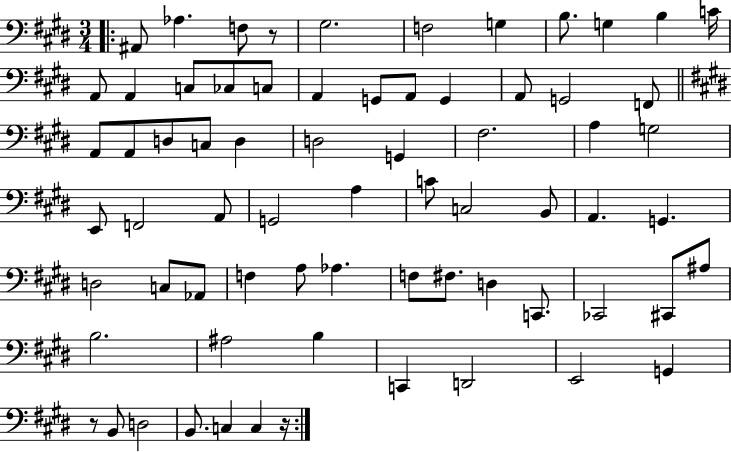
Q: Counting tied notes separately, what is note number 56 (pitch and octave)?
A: B3